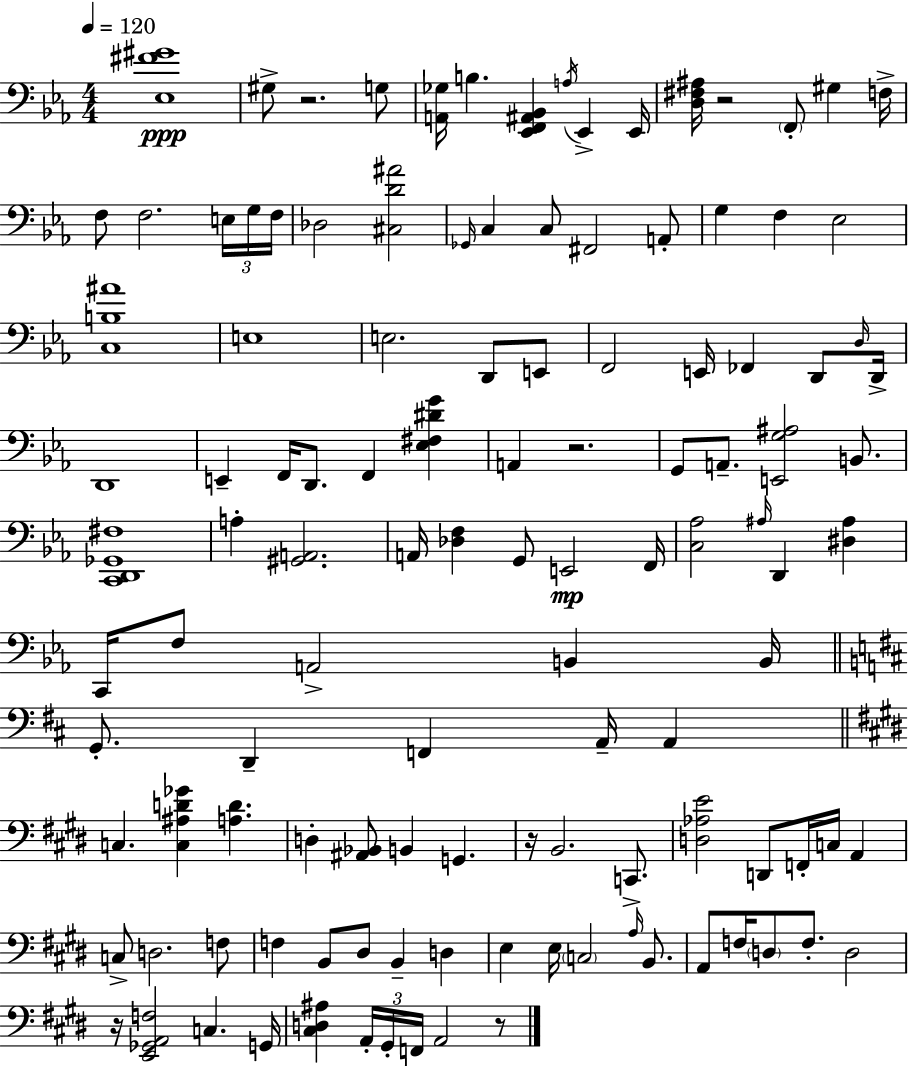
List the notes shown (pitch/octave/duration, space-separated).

[Eb3,F#4,G#4]/w G#3/e R/h. G3/e [A2,Gb3]/s B3/q. [Eb2,F2,A#2,Bb2]/q {A3/s} Eb2/q Eb2/s [D3,F#3,A#3]/s R/h F2/e G#3/q F3/s F3/e F3/h. 3(E3/s G3/s F3/s) Db3/h [C#3,D4,A#4]/h {Gb2/s} C3/q C3/e F#2/h A2/e G3/q F3/q Eb3/h [C3,B3,A#4]/w E3/w E3/h. D2/e E2/e F2/h E2/s Fb2/q D2/e {D3/s} D2/s D2/w E2/q F2/s D2/e. F2/q [Eb3,F#3,D#4,G4]/q A2/q R/h. G2/e A2/e. [E2,G3,A#3]/h B2/e. [C2,D2,Gb2,F#3]/w A3/q [G#2,A2]/h. A2/s [Db3,F3]/q G2/e E2/h F2/s [C3,Ab3]/h {A#3/s} D2/q [D#3,A#3]/q C2/s F3/e A2/h B2/q B2/s G2/e. D2/q F2/q A2/s A2/q C3/q. [C3,A#3,D4,Gb4]/q [A3,D4]/q. D3/q [A#2,Bb2]/e B2/q G2/q. R/s B2/h. C2/e. [D3,Ab3,E4]/h D2/e F2/s C3/s A2/q C3/e D3/h. F3/e F3/q B2/e D#3/e B2/q D3/q E3/q E3/s C3/h {A3/s} B2/e. A2/e F3/s D3/e F3/e. D3/h R/s [E2,Gb2,A2,F3]/h C3/q. G2/s [C#3,D3,A#3]/q 3(A2/s G#2/s F2/s) A2/h R/e